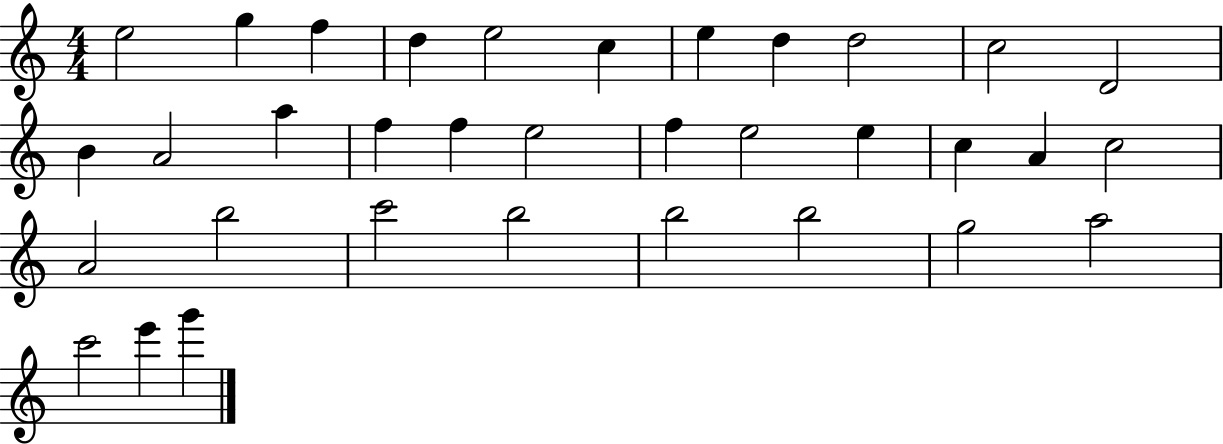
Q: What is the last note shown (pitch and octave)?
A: G6